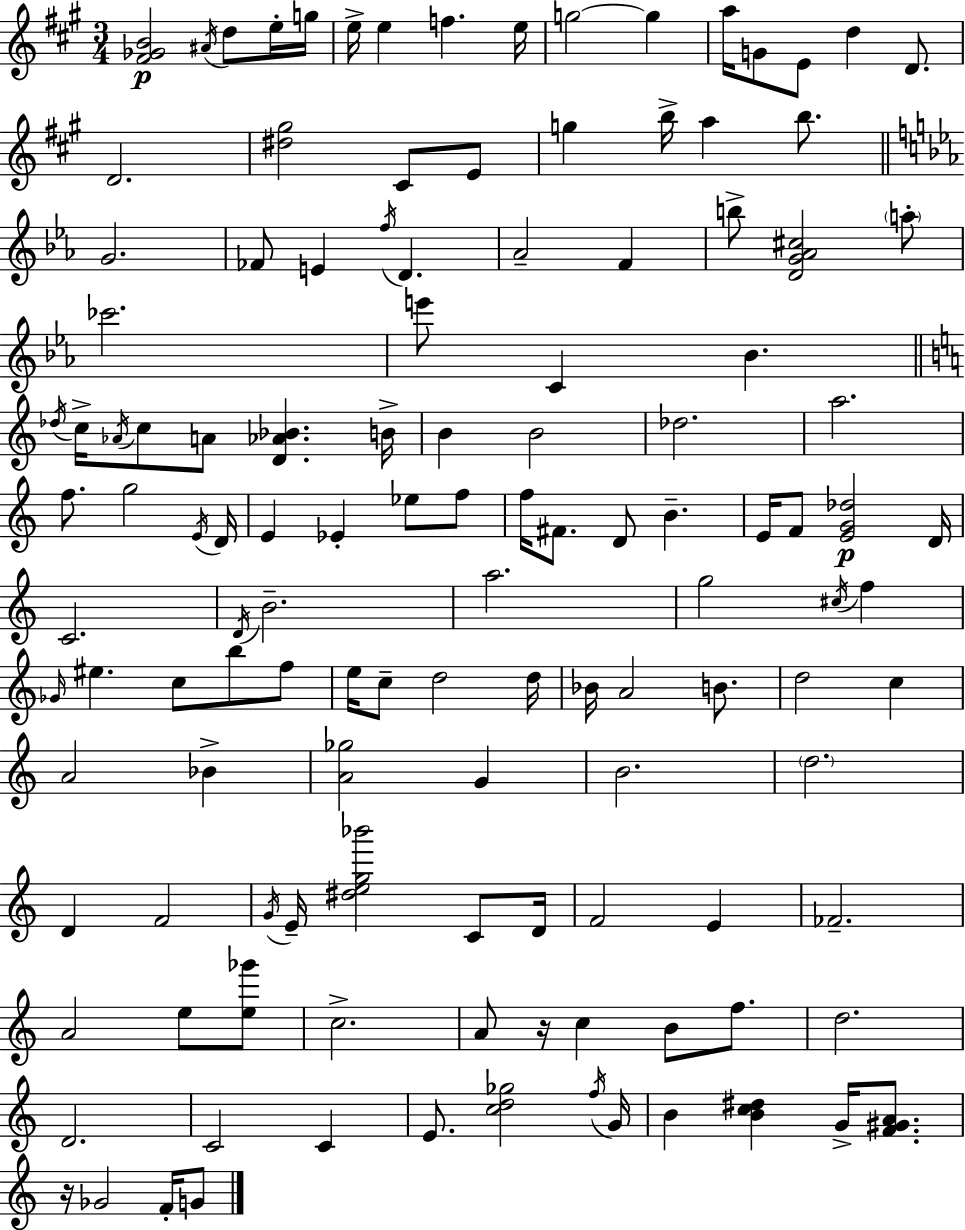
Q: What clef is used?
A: treble